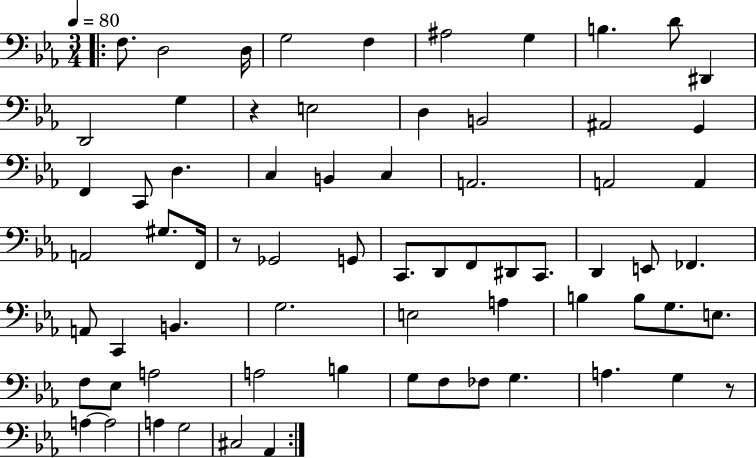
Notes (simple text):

F3/e. D3/h D3/s G3/h F3/q A#3/h G3/q B3/q. D4/e D#2/q D2/h G3/q R/q E3/h D3/q B2/h A#2/h G2/q F2/q C2/e D3/q. C3/q B2/q C3/q A2/h. A2/h A2/q A2/h G#3/e. F2/s R/e Gb2/h G2/e C2/e. D2/e F2/e D#2/e C2/e. D2/q E2/e Fb2/q. A2/e C2/q B2/q. G3/h. E3/h A3/q B3/q B3/e G3/e. E3/e. F3/e Eb3/e A3/h A3/h B3/q G3/e F3/e Fb3/e G3/q. A3/q. G3/q R/e A3/q A3/h A3/q G3/h C#3/h Ab2/q